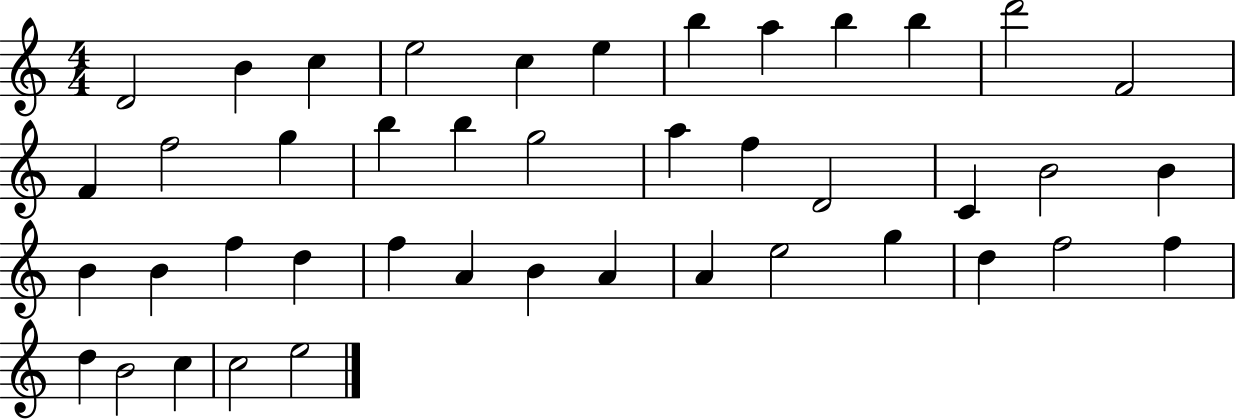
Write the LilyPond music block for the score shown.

{
  \clef treble
  \numericTimeSignature
  \time 4/4
  \key c \major
  d'2 b'4 c''4 | e''2 c''4 e''4 | b''4 a''4 b''4 b''4 | d'''2 f'2 | \break f'4 f''2 g''4 | b''4 b''4 g''2 | a''4 f''4 d'2 | c'4 b'2 b'4 | \break b'4 b'4 f''4 d''4 | f''4 a'4 b'4 a'4 | a'4 e''2 g''4 | d''4 f''2 f''4 | \break d''4 b'2 c''4 | c''2 e''2 | \bar "|."
}